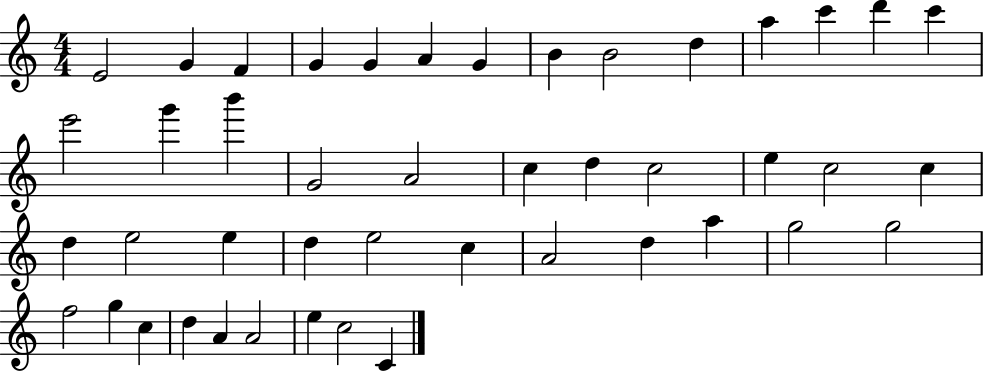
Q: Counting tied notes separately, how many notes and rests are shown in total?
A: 45